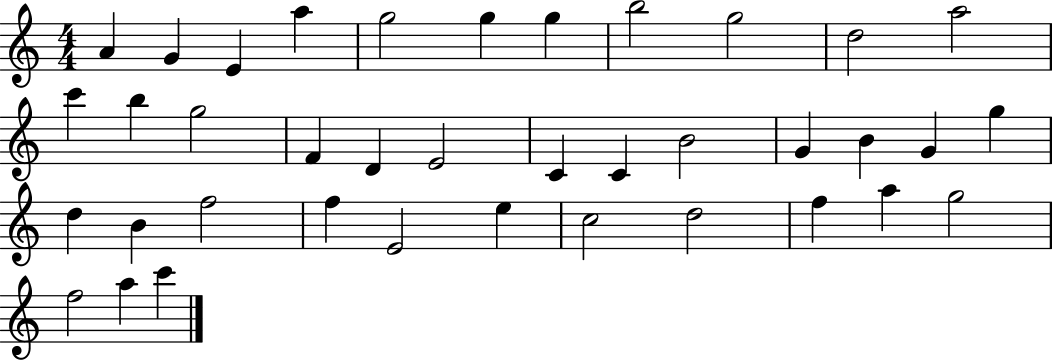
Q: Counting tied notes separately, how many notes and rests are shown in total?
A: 38